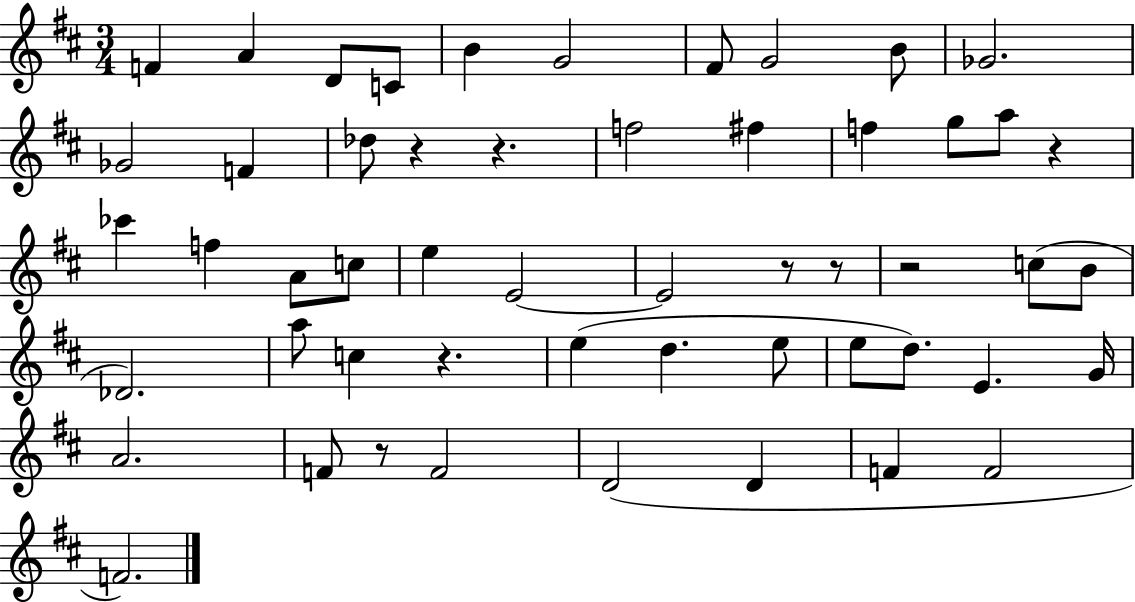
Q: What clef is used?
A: treble